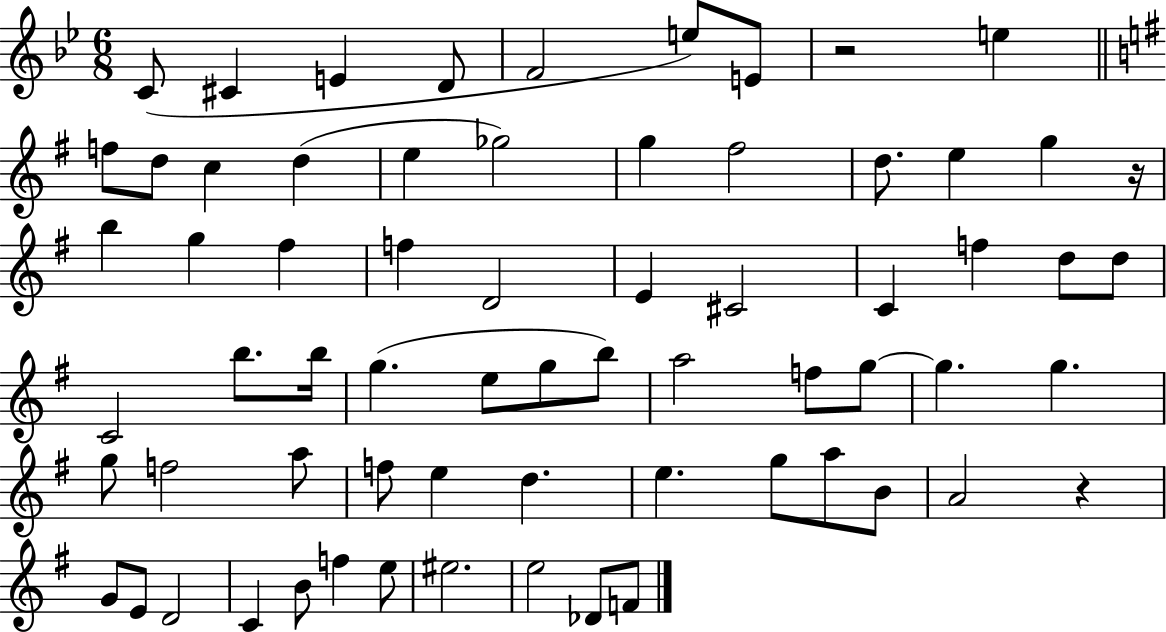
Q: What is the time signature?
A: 6/8